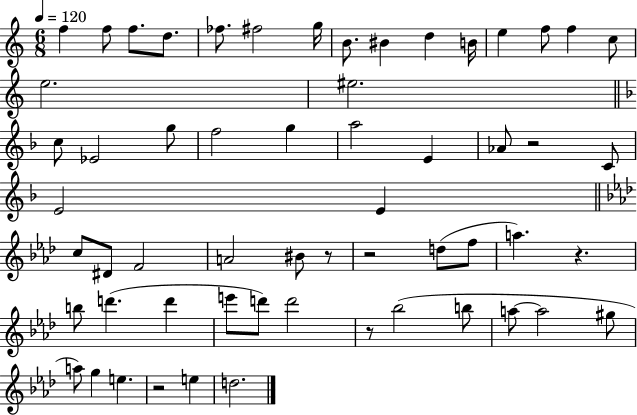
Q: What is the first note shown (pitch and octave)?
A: F5